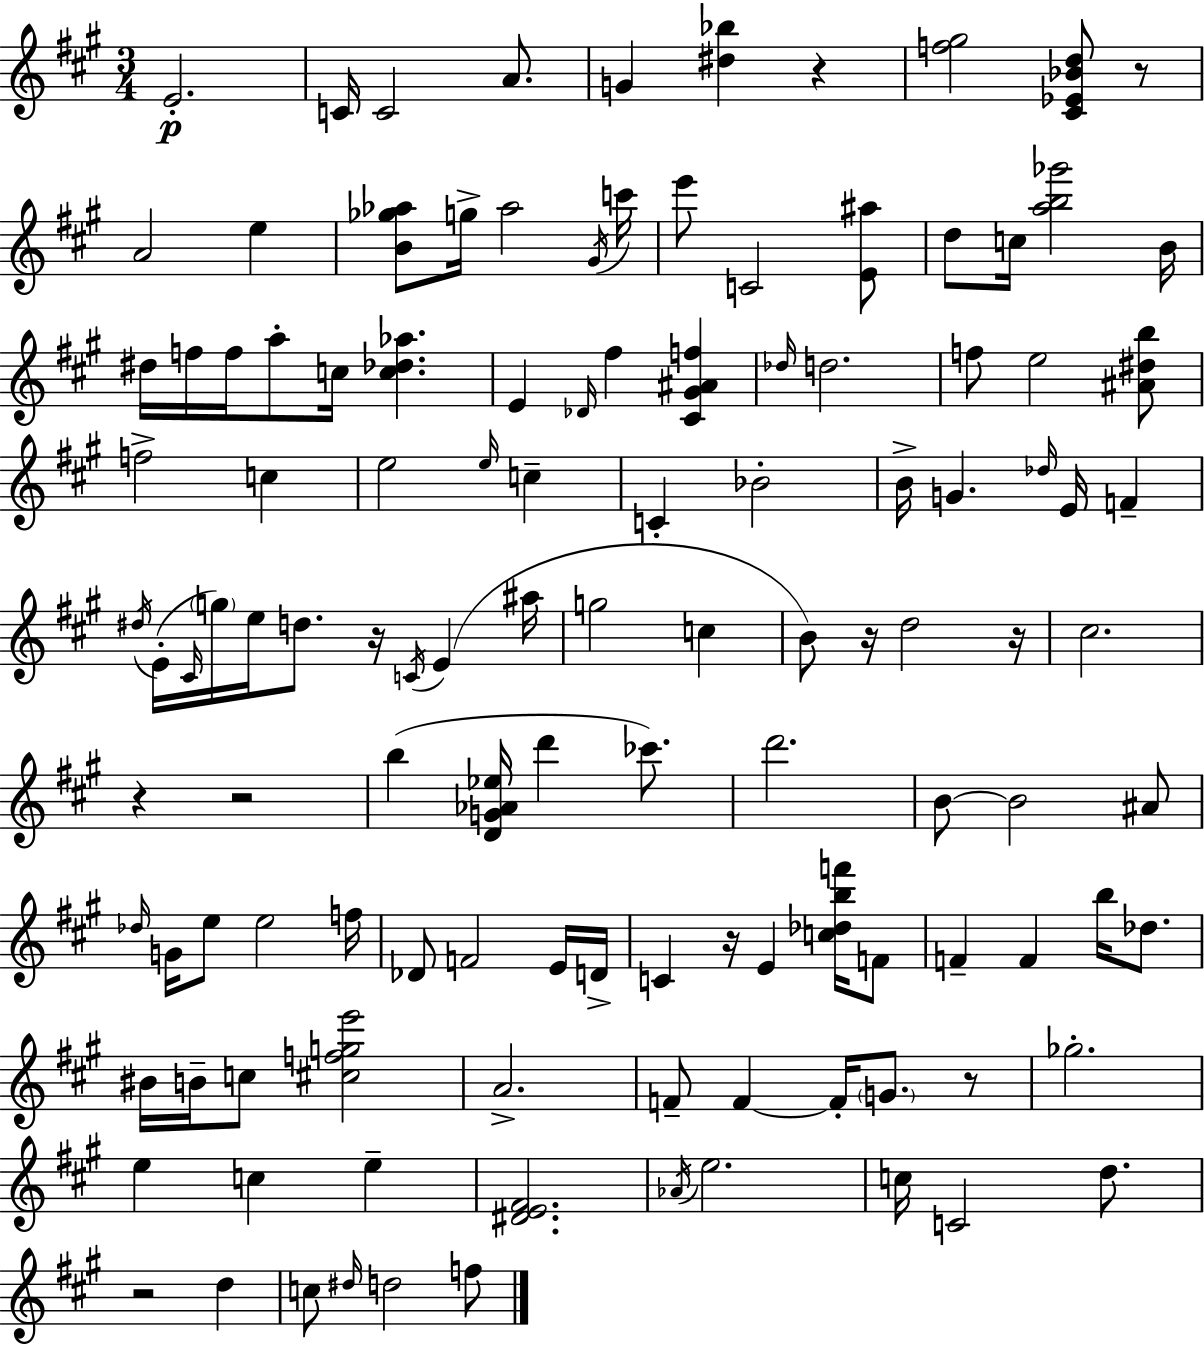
{
  \clef treble
  \numericTimeSignature
  \time 3/4
  \key a \major
  e'2.-.\p | c'16 c'2 a'8. | g'4 <dis'' bes''>4 r4 | <f'' gis''>2 <cis' ees' bes' d''>8 r8 | \break a'2 e''4 | <b' ges'' aes''>8 g''16-> aes''2 \acciaccatura { gis'16 } c'''16 | e'''8 c'2 <e' ais''>8 | d''8 c''16 <a'' b'' ges'''>2 b'16 | \break dis''16 f''16 f''16 a''8-. c''16 <c'' des'' aes''>4. | e'4 \grace { des'16 } fis''4 <cis' gis' ais' f''>4 | \grace { des''16 } d''2. | f''8 e''2 <ais' dis'' b''>8 | \break f''2-> c''4 | e''2 \grace { e''16 } c''4-- | c'4-. bes'2-. | b'16-> g'4. \grace { des''16 } e'16 f'4-- | \break \acciaccatura { dis''16 }( e'16-. \grace { cis'16 } \parenthesize g''16) e''16 d''8. r16 \acciaccatura { c'16 }( e'4 ais''16 | g''2 c''4 | b'8) r16 d''2 r16 | cis''2. | \break r4 r2 | b''4( <d' g' aes' ees''>16 d'''4 ces'''8.) | d'''2. | b'8~ b'2 ais'8 | \break \grace { des''16 } g'16 e''8 e''2 f''16 | des'8 f'2 e'16 d'16-> | c'4 r16 e'4 <c'' des'' b'' f'''>16 f'8 | f'4-- f'4 b''16 des''8. | \break bis'16 b'16-- c''8 <cis'' f'' g'' e'''>2 | a'2.-> | f'8-- f'4~ f'16-. \parenthesize g'8. r8 | ges''2.-. | \break e''4 c''4 e''4-- | <dis' e' fis'>2. | \acciaccatura { aes'16 } e''2. | c''16 c'2 d''8. | \break r2 d''4 | c''8 \grace { dis''16 } d''2 f''8 | \bar "|."
}